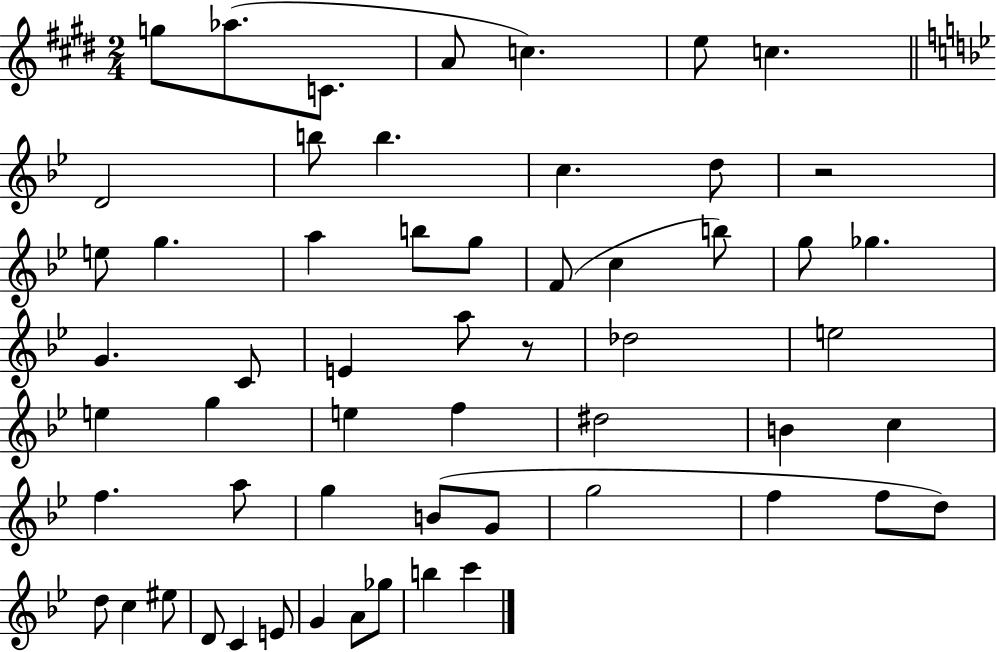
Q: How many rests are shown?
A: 2